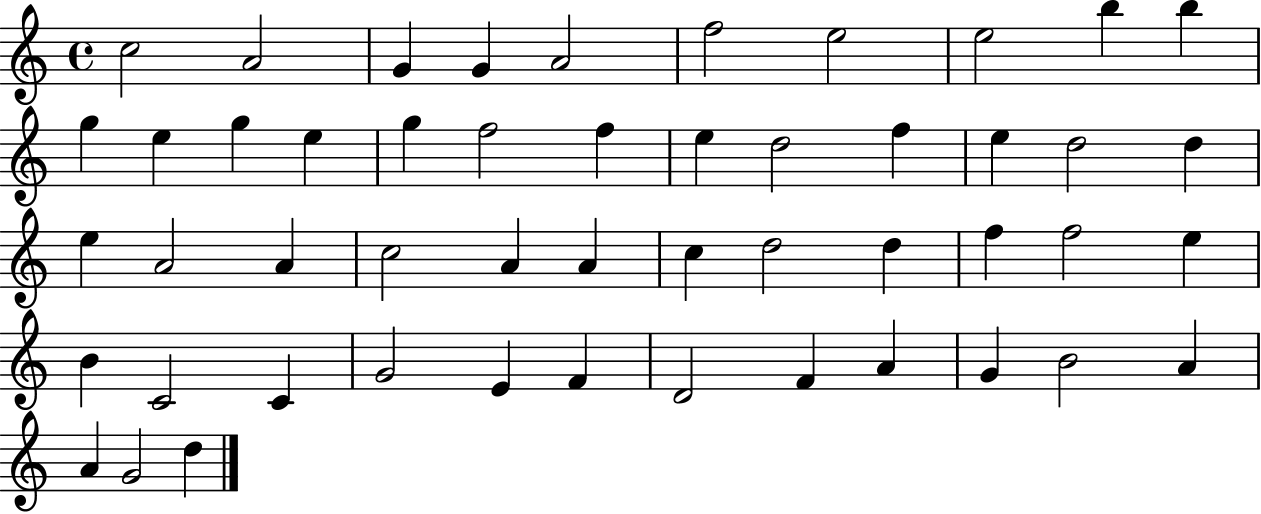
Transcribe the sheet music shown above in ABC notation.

X:1
T:
M:C
L:1/8
K:C
c4 A4 | G2 G2 A4 | f4 e4 | e4 b2 b2 |
g2 e2 g2 e2 | g2 f4 f2 | e2 d4 f2 | e2 d4 d2 |
e2 A4 A2 | c4 A2 A2 | c2 d4 d2 | f2 f4 e2 |
B2 C4 C2 | G4 E2 F2 | D4 F2 A2 | G2 B4 A2 |
A2 G4 d2 |]